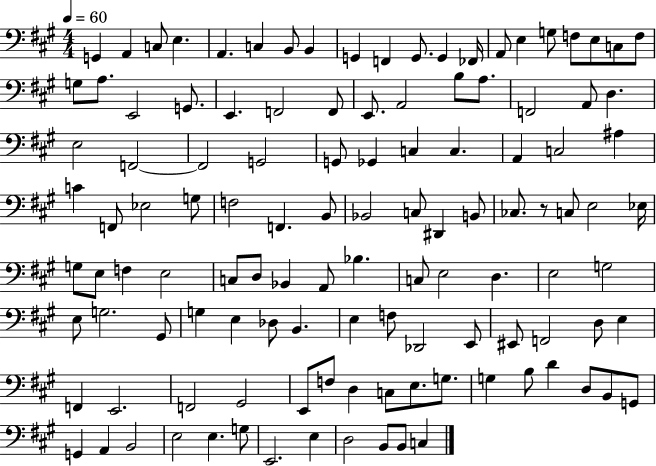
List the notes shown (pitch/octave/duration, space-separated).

G2/q A2/q C3/e E3/q. A2/q. C3/q B2/e B2/q G2/q F2/q G2/e. G2/q Fb2/s A2/e E3/q G3/e F3/e E3/e C3/e F3/e G3/e A3/e. E2/h G2/e. E2/q. F2/h F2/e E2/e. A2/h B3/e A3/e. F2/h A2/e D3/q. E3/h F2/h F2/h G2/h G2/e Gb2/q C3/q C3/q. A2/q C3/h A#3/q C4/q F2/e Eb3/h G3/e F3/h F2/q. B2/e Bb2/h C3/e D#2/q B2/e Cb3/e. R/e C3/e E3/h Eb3/s G3/e E3/e F3/q E3/h C3/e D3/e Bb2/q A2/e Bb3/q. C3/e E3/h D3/q. E3/h G3/h E3/e G3/h. G#2/e G3/q E3/q Db3/e B2/q. E3/q F3/e Db2/h E2/e E#2/e F2/h D3/e E3/q F2/q E2/h. F2/h G#2/h E2/e F3/e D3/q C3/e E3/e. G3/e. G3/q B3/e D4/q D3/e B2/e G2/e G2/q A2/q B2/h E3/h E3/q. G3/e E2/h. E3/q D3/h B2/e B2/e C3/q